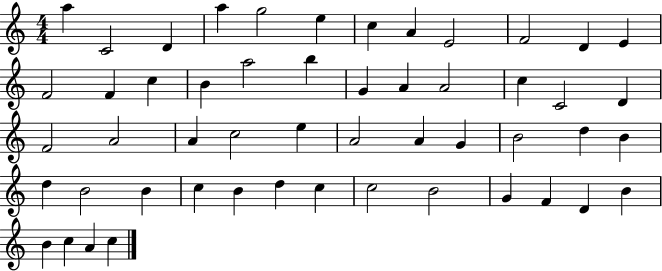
{
  \clef treble
  \numericTimeSignature
  \time 4/4
  \key c \major
  a''4 c'2 d'4 | a''4 g''2 e''4 | c''4 a'4 e'2 | f'2 d'4 e'4 | \break f'2 f'4 c''4 | b'4 a''2 b''4 | g'4 a'4 a'2 | c''4 c'2 d'4 | \break f'2 a'2 | a'4 c''2 e''4 | a'2 a'4 g'4 | b'2 d''4 b'4 | \break d''4 b'2 b'4 | c''4 b'4 d''4 c''4 | c''2 b'2 | g'4 f'4 d'4 b'4 | \break b'4 c''4 a'4 c''4 | \bar "|."
}